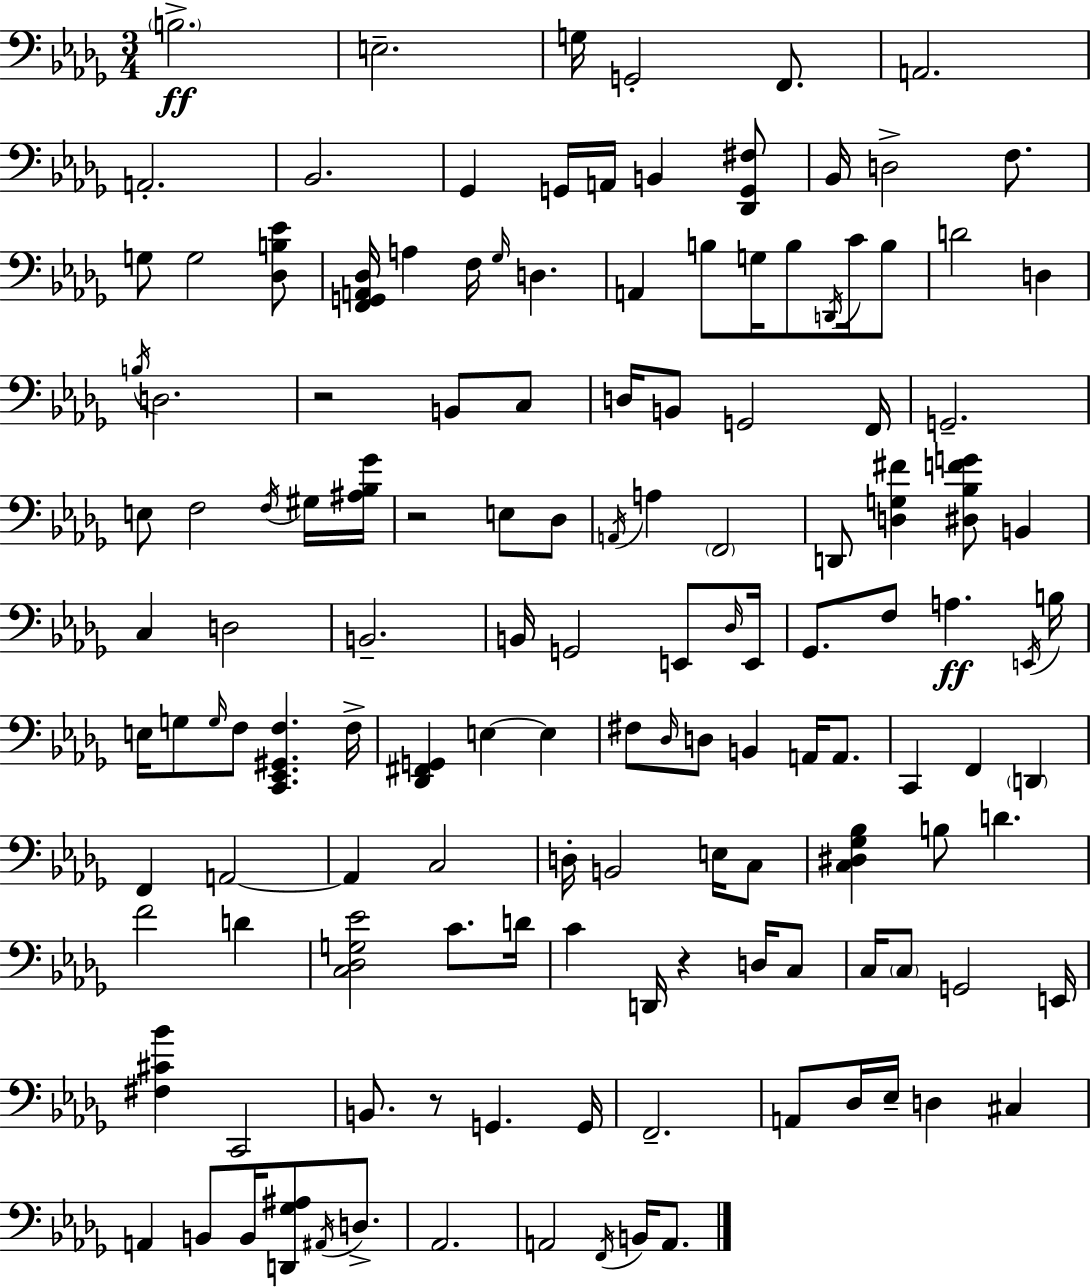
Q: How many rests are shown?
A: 4